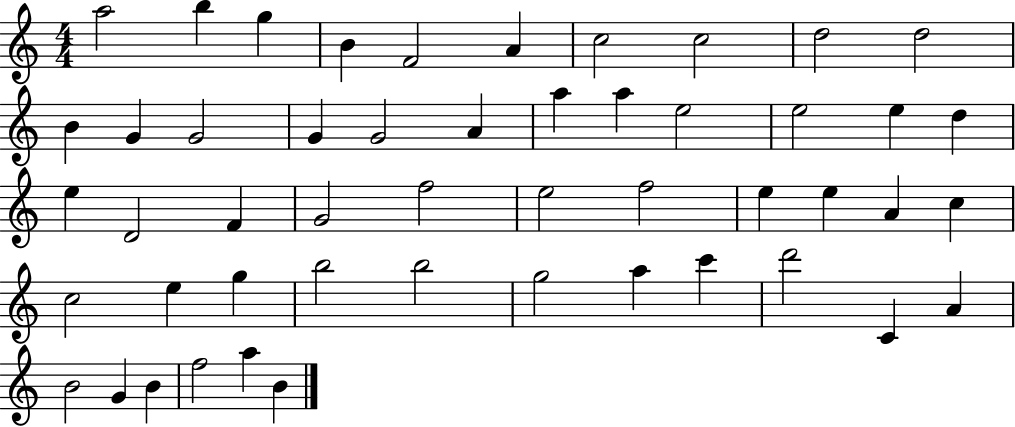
X:1
T:
M:4/4
L:1/8
K:C
a4 b2 g2 | B2 F4 A2 | c4 c4 | d4 d4 |
B2 G2 G4 | G2 G4 A2 | a2 a2 e4 | e4 e2 d2 |
e2 D4 F2 | G4 f4 | e4 f4 | e2 e2 A2 c2 |
c4 e2 g2 | b4 b4 | g4 a2 c'2 | d'4 C2 A2 |
B4 G2 B2 | f4 a2 B2 |]